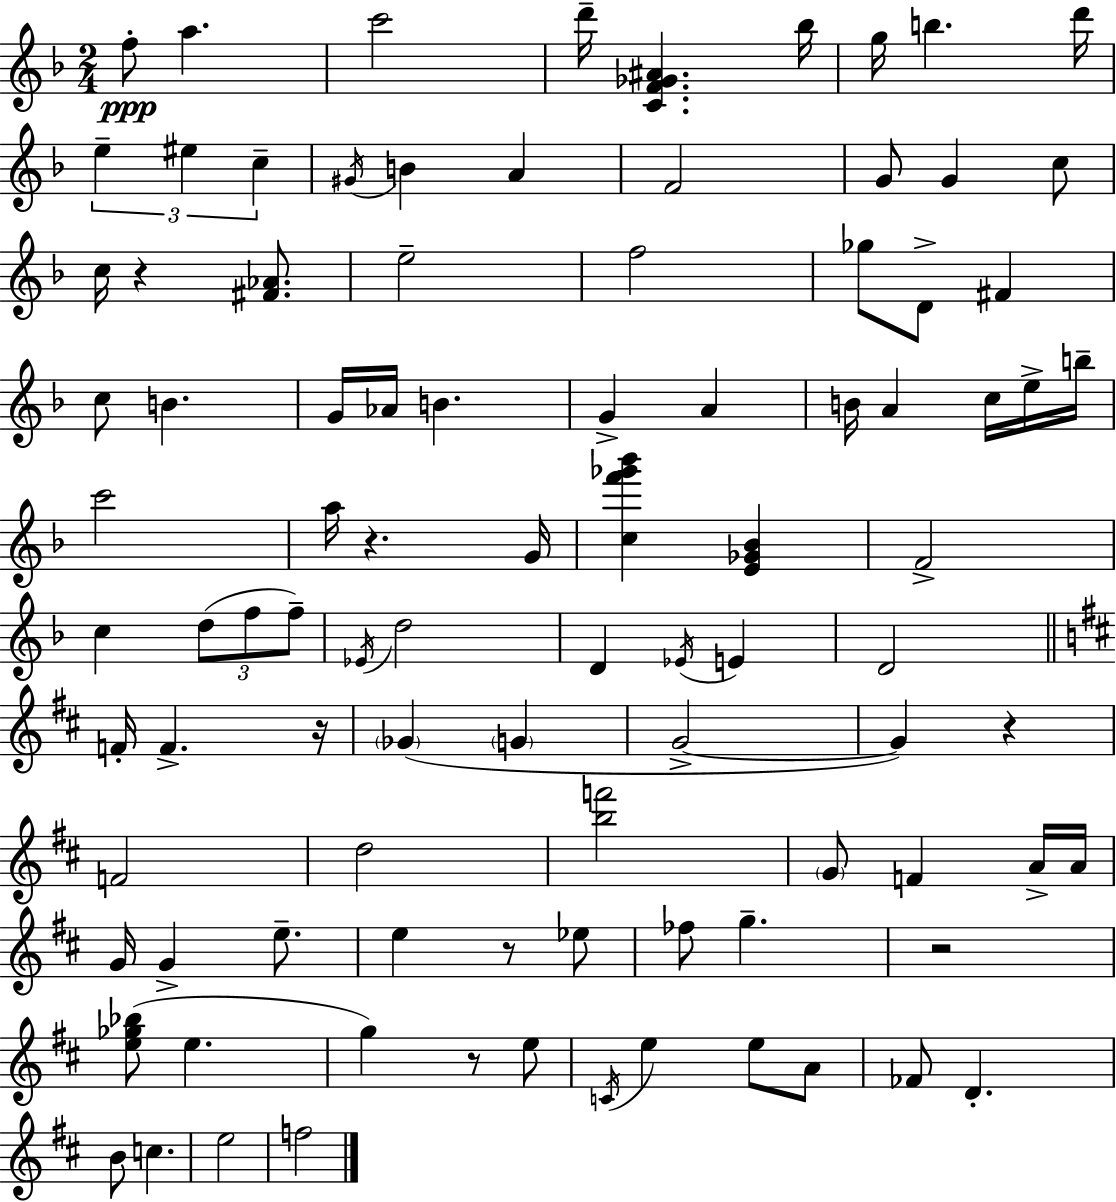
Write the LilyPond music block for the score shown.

{
  \clef treble
  \numericTimeSignature
  \time 2/4
  \key d \minor
  f''8-.\ppp a''4. | c'''2 | d'''16-- <c' f' ges' ais'>4. bes''16 | g''16 b''4. d'''16 | \break \tuplet 3/2 { e''4-- eis''4 c''4-- } | \acciaccatura { gis'16 } b'4 a'4 | f'2 | g'8 g'4 c''8 | \break c''16 r4 <fis' aes'>8. | e''2-- | f''2 | ges''8 d'8-> fis'4 | \break c''8 b'4. | g'16 aes'16 b'4. | g'4-> a'4 | b'16 a'4 c''16 e''16-> b''16-- | \break c'''2 | a''16 r4. g'16 | <c'' f''' ges''' bes'''>4 <e' ges' bes'>4 | f'2-> | \break c''4 \tuplet 3/2 { d''8( f''8 f''8--) } | \acciaccatura { ees'16 } d''2 | d'4 \acciaccatura { ees'16 } e'4 | d'2 | \break \bar "||" \break \key b \minor f'16-. f'4.-> r16 | \parenthesize ges'4( \parenthesize g'4 | g'2->~ | g'4) r4 | \break f'2 | d''2 | <b'' f'''>2 | \parenthesize g'8 f'4 a'16-> a'16 | \break g'16 g'4-> e''8.-- | e''4 r8 ees''8 | fes''8 g''4.-- | r2 | \break <e'' ges'' bes''>8( e''4. | g''4) r8 e''8 | \acciaccatura { c'16 } e''4 e''8 a'8 | fes'8 d'4.-. | \break b'8 c''4. | e''2 | f''2 | \bar "|."
}